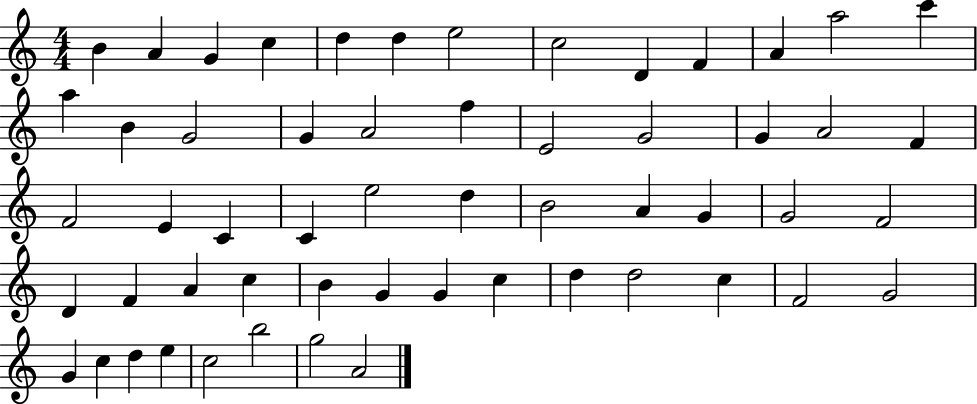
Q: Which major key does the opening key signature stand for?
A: C major